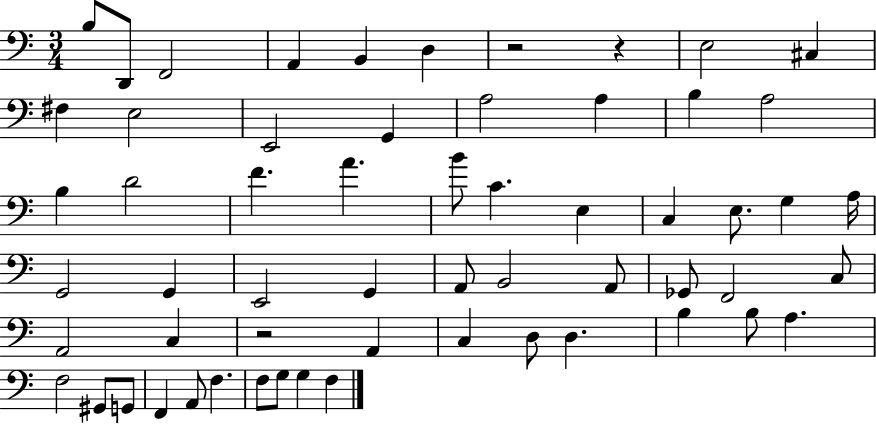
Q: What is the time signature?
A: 3/4